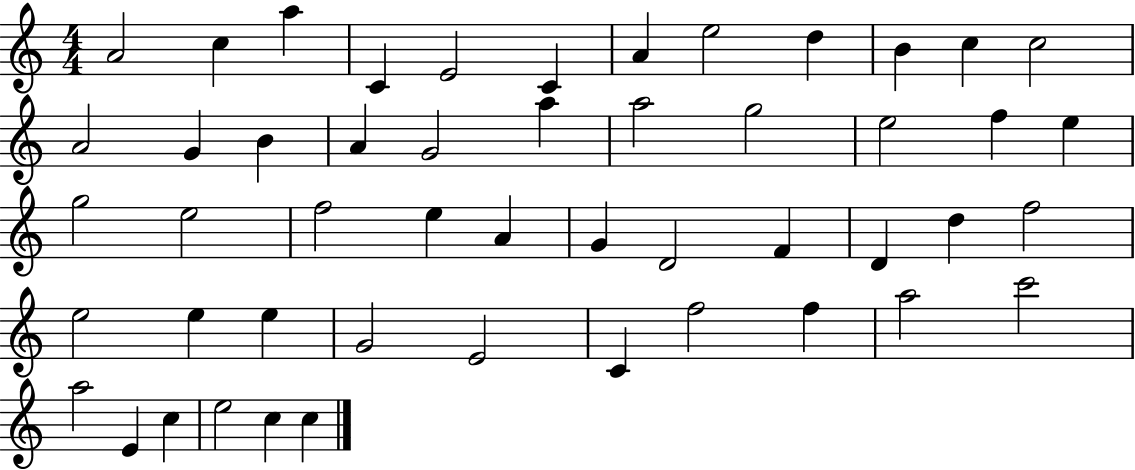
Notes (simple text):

A4/h C5/q A5/q C4/q E4/h C4/q A4/q E5/h D5/q B4/q C5/q C5/h A4/h G4/q B4/q A4/q G4/h A5/q A5/h G5/h E5/h F5/q E5/q G5/h E5/h F5/h E5/q A4/q G4/q D4/h F4/q D4/q D5/q F5/h E5/h E5/q E5/q G4/h E4/h C4/q F5/h F5/q A5/h C6/h A5/h E4/q C5/q E5/h C5/q C5/q